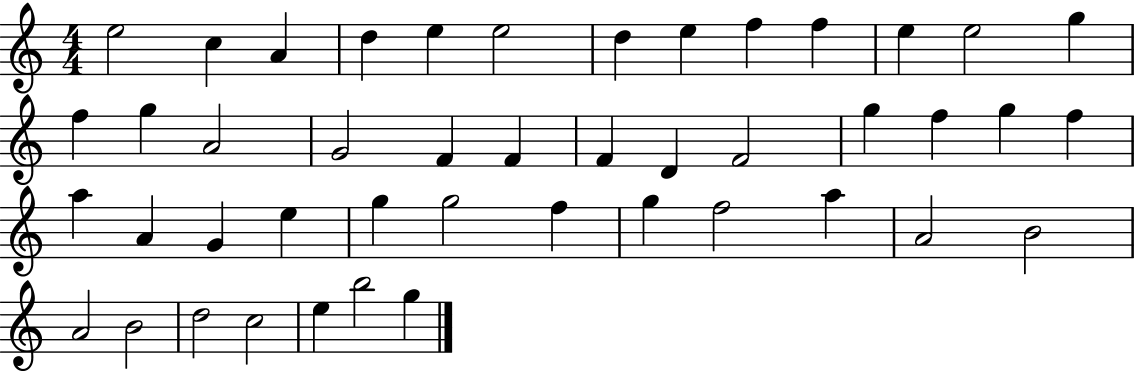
E5/h C5/q A4/q D5/q E5/q E5/h D5/q E5/q F5/q F5/q E5/q E5/h G5/q F5/q G5/q A4/h G4/h F4/q F4/q F4/q D4/q F4/h G5/q F5/q G5/q F5/q A5/q A4/q G4/q E5/q G5/q G5/h F5/q G5/q F5/h A5/q A4/h B4/h A4/h B4/h D5/h C5/h E5/q B5/h G5/q